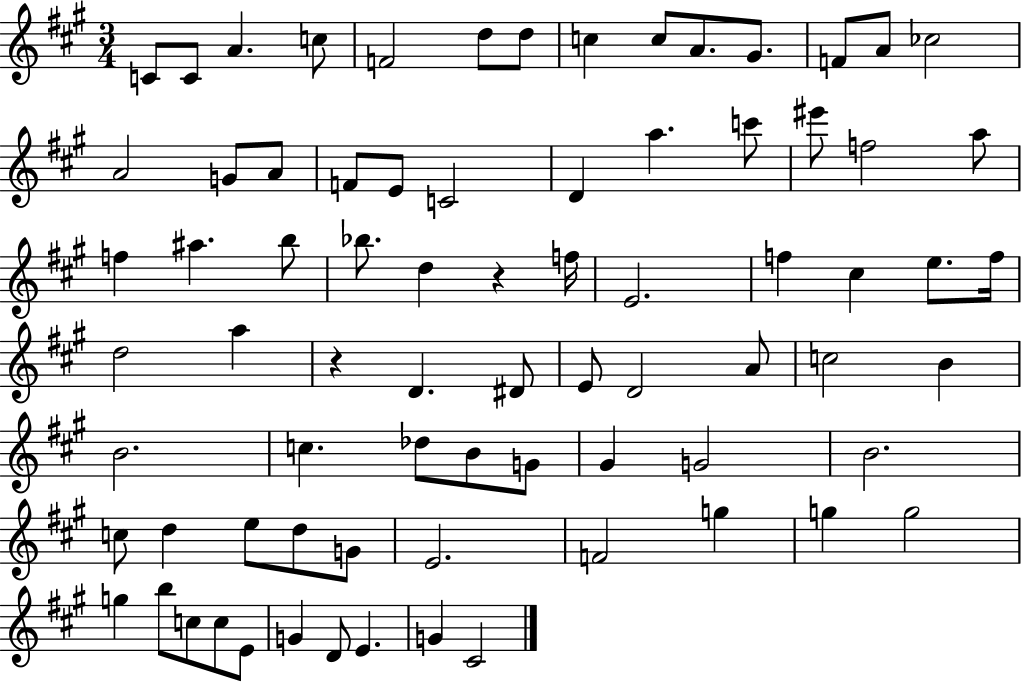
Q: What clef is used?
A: treble